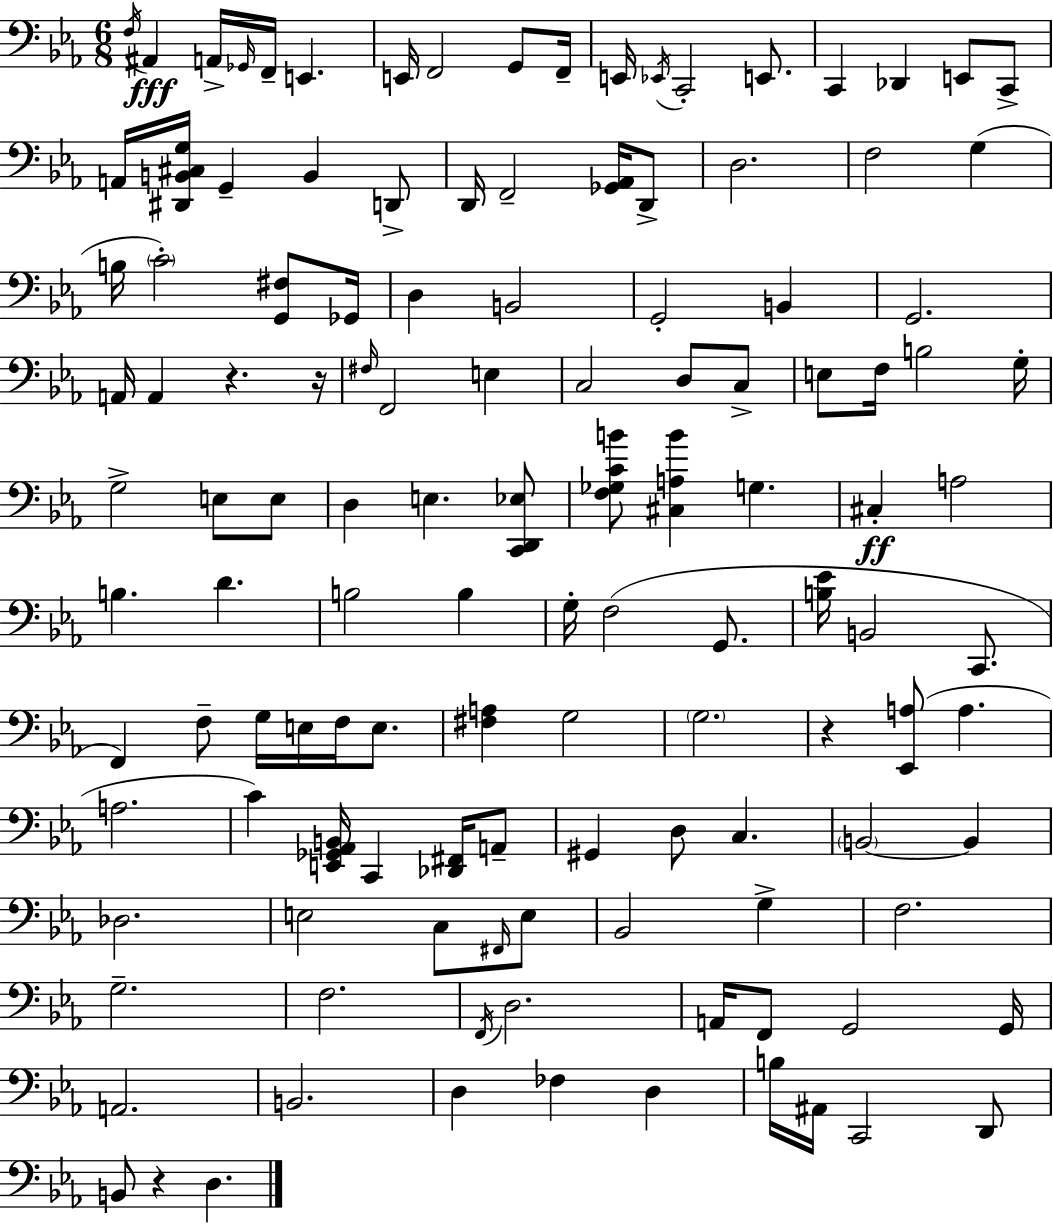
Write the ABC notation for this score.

X:1
T:
M:6/8
L:1/8
K:Eb clef=bass
{/F,/2} !fff!^A,,2 !accent!=A,,/2 {_G,,/2} !tenuto!F,,/2 =E,,3 | =E,,/2 F,,4 G,, !tenuto!F,,/2 | =E,,/2 {/_E,,/2} .C,,4 =E,,3/2 | C,,2 _D,,2 =E,, !accent!C,, |
=A,,/2 [^D,,=B,,^C,G,]/2 !tenuto!G,,2 =B,,2 !accent!=D,, | D,,/2 !tenuto!F,,4 [_G,,A,,]/2 !accent!D,, | D,6 | F,4 (G,2 |
=B,/2 .C4) [G,,^F,] _G,,/2 | D,2 =B,,4 | .G,,4 =B,,2 | G,,6 |
=A,,/2 =A,,2 z3 z/2 | {^F,/2} =F,,4 =E,2 | C,4 D, !accent!C, | =E, F,/2 =B,4 .G,/2 |
!accent!G,4 =E, =E, | D,2 =E,3 [C,,D,,_E,] | [F,_G,C=B] [^C,=A,=B]2 =G,3 | !ff!.^C,2 =A,4 |
=B,3 D3 | =B,4 =B,2 | .G,/2 (F,4 G,,3/2 | [=B,E]/2 =B,,4 C,,3/2 |
F,,2) !tenuto!F, G,/2 =E,/2 F,/2 =E,3/2 | [^F,=A,]2 G,4 | G,6 | z2 ([E,,=A,] =A,3 |
=A,6 | C2) [=E,,_G,,A,,=B,,]/2 C,,2 [_D,,^F,,]/2 !tenuto!=A,, | ^G,,2 D, C,3 | =B,,4- =B,,2 |
_D,6 | =E,4 C, {^F,,/2} =E, | B,,4 !accent!G,2 | F,6 |
!tenuto!G,6 | F,6 | {/F,,/2} D,6 | =A,,/2 F,, G,,4 G,,/2 |
=A,,6 | =B,,6 | D,2 _F,2 D,2 | =B,/2 ^A,,/2 C,,4 D,, |
=B,, z2 D,3 |]